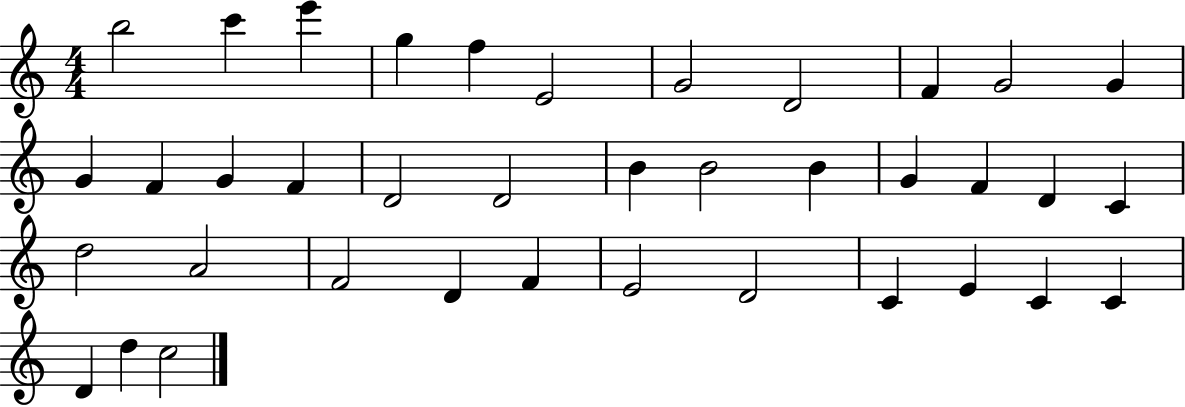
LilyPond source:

{
  \clef treble
  \numericTimeSignature
  \time 4/4
  \key c \major
  b''2 c'''4 e'''4 | g''4 f''4 e'2 | g'2 d'2 | f'4 g'2 g'4 | \break g'4 f'4 g'4 f'4 | d'2 d'2 | b'4 b'2 b'4 | g'4 f'4 d'4 c'4 | \break d''2 a'2 | f'2 d'4 f'4 | e'2 d'2 | c'4 e'4 c'4 c'4 | \break d'4 d''4 c''2 | \bar "|."
}